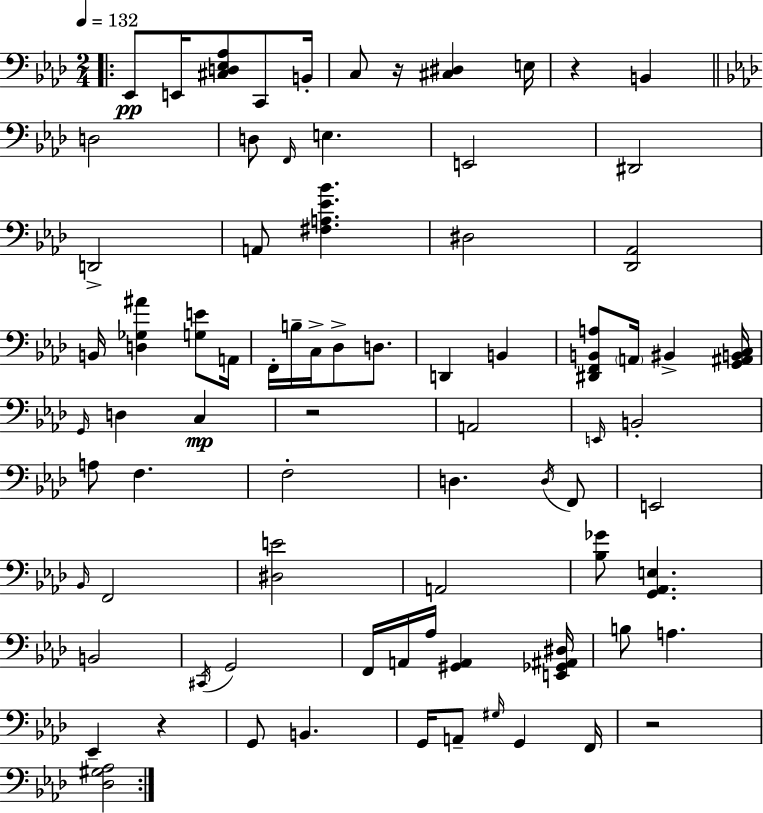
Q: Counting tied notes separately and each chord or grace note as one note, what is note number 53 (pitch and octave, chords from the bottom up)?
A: [Bb3,Gb4]